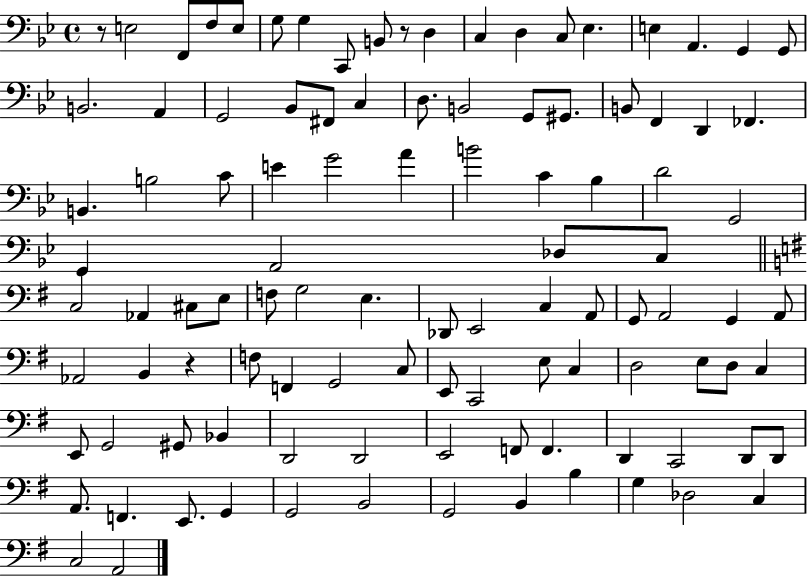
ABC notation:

X:1
T:
M:C
L:1/8
K:Bb clef=bass
z =E,4 F,, F, =E, | G, G,2 C,, =B,, z D,2 | C,2 D,2 C, E,3 | =E,2 A,,3 G,,2 G,, |
=B,,6 A,,2 | G,,4 B,, ^F,, C,2 | D,3/2 =B,,4 G,, ^G,,3/2 | =B,, F,,2 D,,2 _F,,3 |
=B,,3 =B,4 C | =E2 G4 A2 | =B4 C2 _B,2 | D4 G,,4 |
G,,2 A,,4 _D, C, ||
K:G clef=bass
C,4 _A,,2 ^C, E, | =F, G,4 E,3 | _D,, E,,4 C,2 A,, | G,, A,,4 G,,2 A,, |
_A,,4 B,,2 z2 | =F, =F,,2 G,,4 C, | E,, C,,4 E, C,2 | D,4 E, D, C,2 |
E,, G,,4 ^G,, _B,,2 | D,,4 D,,4 | E,,4 =F,, =F,,3 | D,,2 C,,4 D,, D,, |
A,,3/2 =F,,3 E,,3/2 G,,2 | G,,4 B,,4 | G,,4 B,,2 B,2 | G,2 _D,4 C,2 |
C,4 A,,4 |]